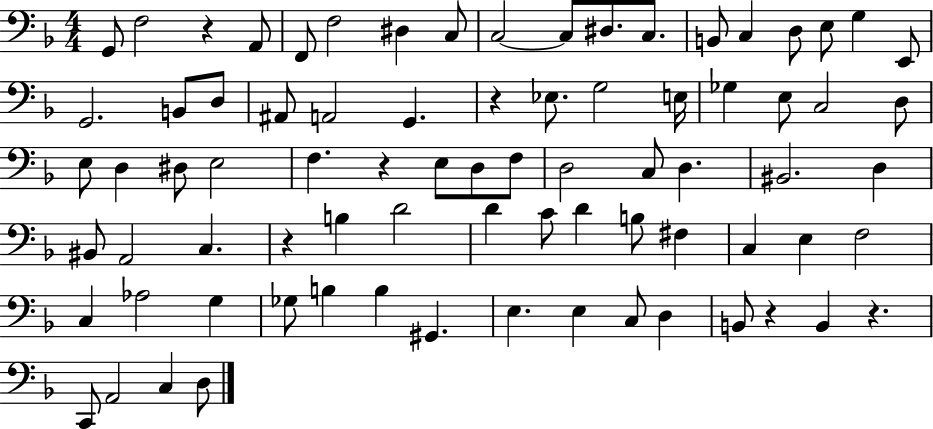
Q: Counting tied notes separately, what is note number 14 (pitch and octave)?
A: D3